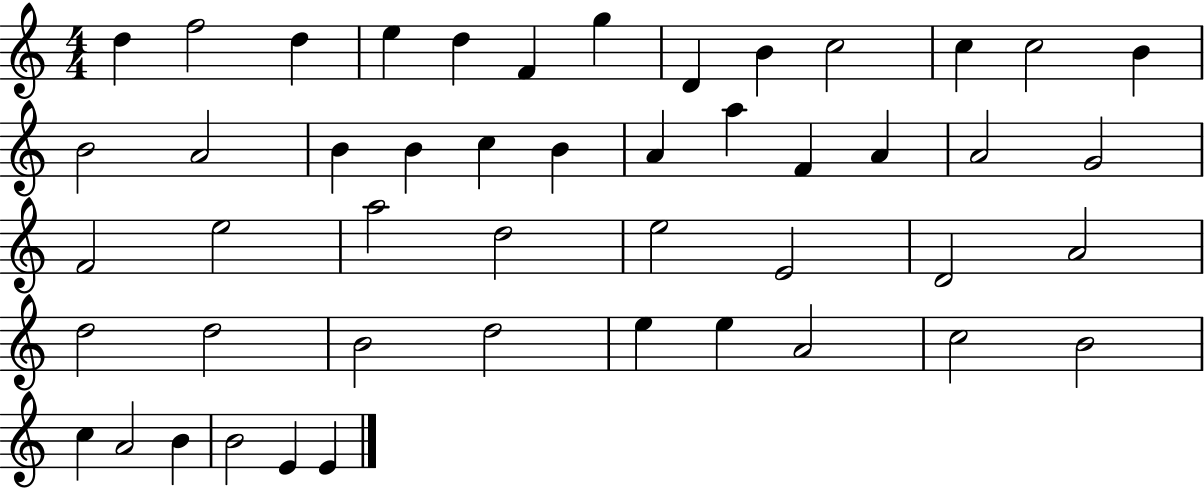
{
  \clef treble
  \numericTimeSignature
  \time 4/4
  \key c \major
  d''4 f''2 d''4 | e''4 d''4 f'4 g''4 | d'4 b'4 c''2 | c''4 c''2 b'4 | \break b'2 a'2 | b'4 b'4 c''4 b'4 | a'4 a''4 f'4 a'4 | a'2 g'2 | \break f'2 e''2 | a''2 d''2 | e''2 e'2 | d'2 a'2 | \break d''2 d''2 | b'2 d''2 | e''4 e''4 a'2 | c''2 b'2 | \break c''4 a'2 b'4 | b'2 e'4 e'4 | \bar "|."
}